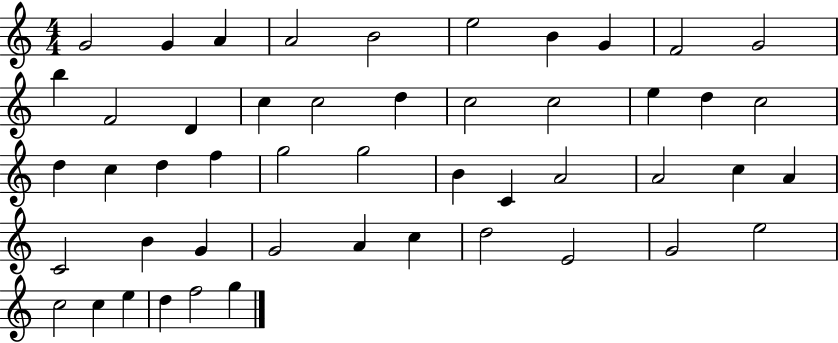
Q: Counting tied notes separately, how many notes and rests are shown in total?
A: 49